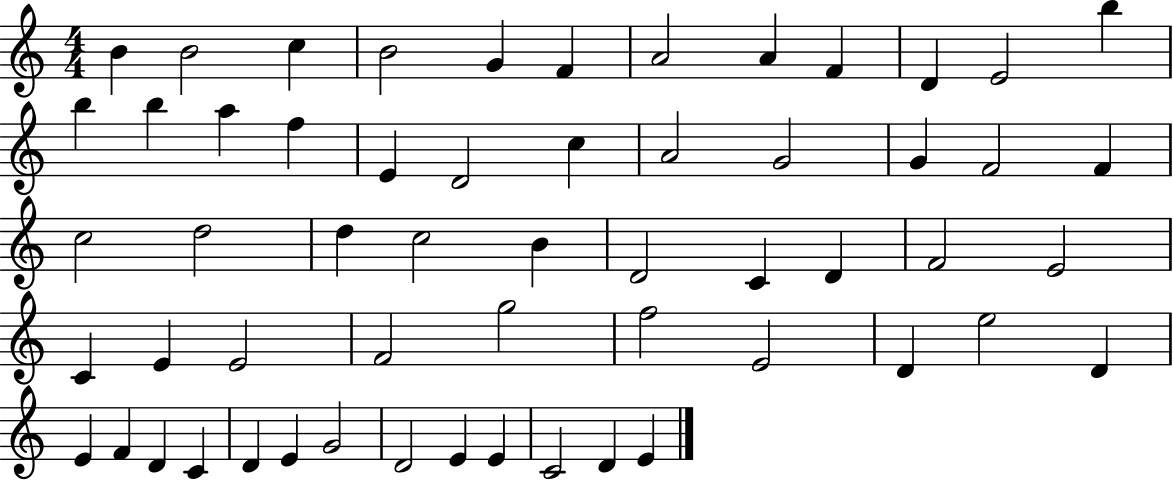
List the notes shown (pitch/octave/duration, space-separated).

B4/q B4/h C5/q B4/h G4/q F4/q A4/h A4/q F4/q D4/q E4/h B5/q B5/q B5/q A5/q F5/q E4/q D4/h C5/q A4/h G4/h G4/q F4/h F4/q C5/h D5/h D5/q C5/h B4/q D4/h C4/q D4/q F4/h E4/h C4/q E4/q E4/h F4/h G5/h F5/h E4/h D4/q E5/h D4/q E4/q F4/q D4/q C4/q D4/q E4/q G4/h D4/h E4/q E4/q C4/h D4/q E4/q